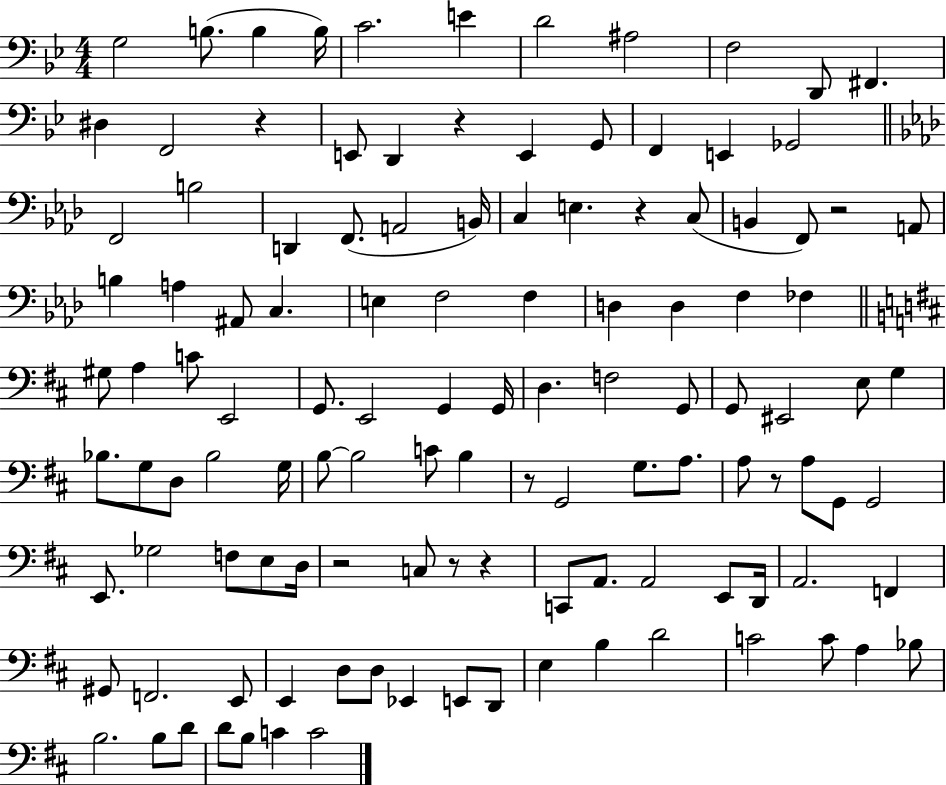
{
  \clef bass
  \numericTimeSignature
  \time 4/4
  \key bes \major
  g2 b8.( b4 b16) | c'2. e'4 | d'2 ais2 | f2 d,8 fis,4. | \break dis4 f,2 r4 | e,8 d,4 r4 e,4 g,8 | f,4 e,4 ges,2 | \bar "||" \break \key aes \major f,2 b2 | d,4 f,8.( a,2 b,16) | c4 e4. r4 c8( | b,4 f,8) r2 a,8 | \break b4 a4 ais,8 c4. | e4 f2 f4 | d4 d4 f4 fes4 | \bar "||" \break \key d \major gis8 a4 c'8 e,2 | g,8. e,2 g,4 g,16 | d4. f2 g,8 | g,8 eis,2 e8 g4 | \break bes8. g8 d8 bes2 g16 | b8~ b2 c'8 b4 | r8 g,2 g8. a8. | a8 r8 a8 g,8 g,2 | \break e,8. ges2 f8 e8 d16 | r2 c8 r8 r4 | c,8 a,8. a,2 e,8 d,16 | a,2. f,4 | \break gis,8 f,2. e,8 | e,4 d8 d8 ees,4 e,8 d,8 | e4 b4 d'2 | c'2 c'8 a4 bes8 | \break b2. b8 d'8 | d'8 b8 c'4 c'2 | \bar "|."
}